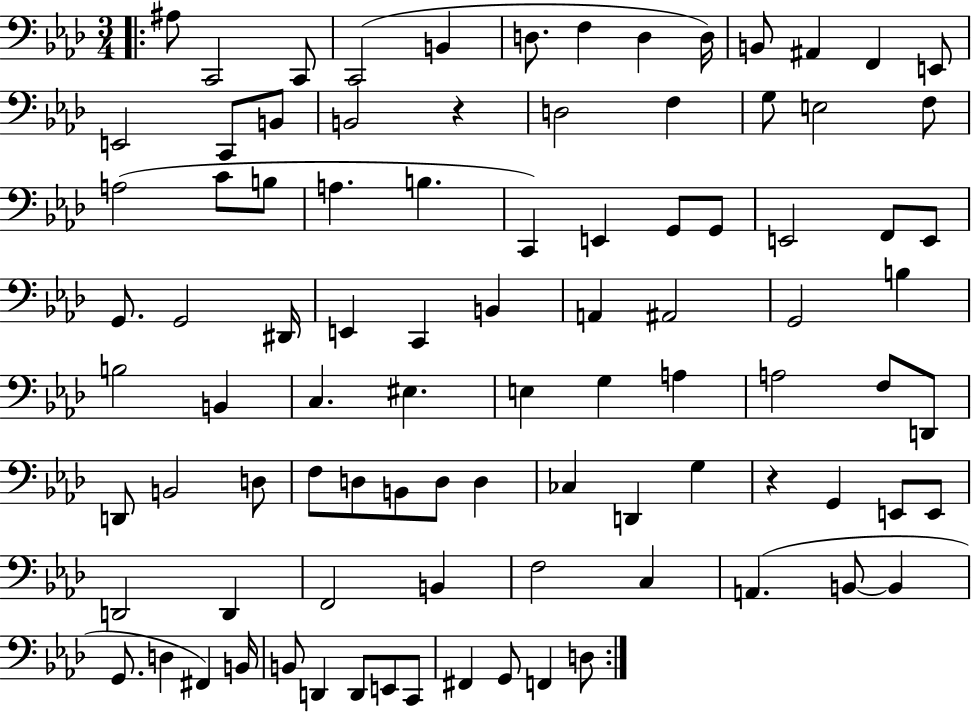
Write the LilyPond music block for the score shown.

{
  \clef bass
  \numericTimeSignature
  \time 3/4
  \key aes \major
  \repeat volta 2 { \bar ".|:" ais8 c,2 c,8 | c,2( b,4 | d8. f4 d4 d16) | b,8 ais,4 f,4 e,8 | \break e,2 c,8 b,8 | b,2 r4 | d2 f4 | g8 e2 f8 | \break a2( c'8 b8 | a4. b4. | c,4) e,4 g,8 g,8 | e,2 f,8 e,8 | \break g,8. g,2 dis,16 | e,4 c,4 b,4 | a,4 ais,2 | g,2 b4 | \break b2 b,4 | c4. eis4. | e4 g4 a4 | a2 f8 d,8 | \break d,8 b,2 d8 | f8 d8 b,8 d8 d4 | ces4 d,4 g4 | r4 g,4 e,8 e,8 | \break d,2 d,4 | f,2 b,4 | f2 c4 | a,4.( b,8~ b,4 | \break g,8. d4 fis,4) b,16 | b,8 d,4 d,8 e,8 c,8 | fis,4 g,8 f,4 d8 | }
}